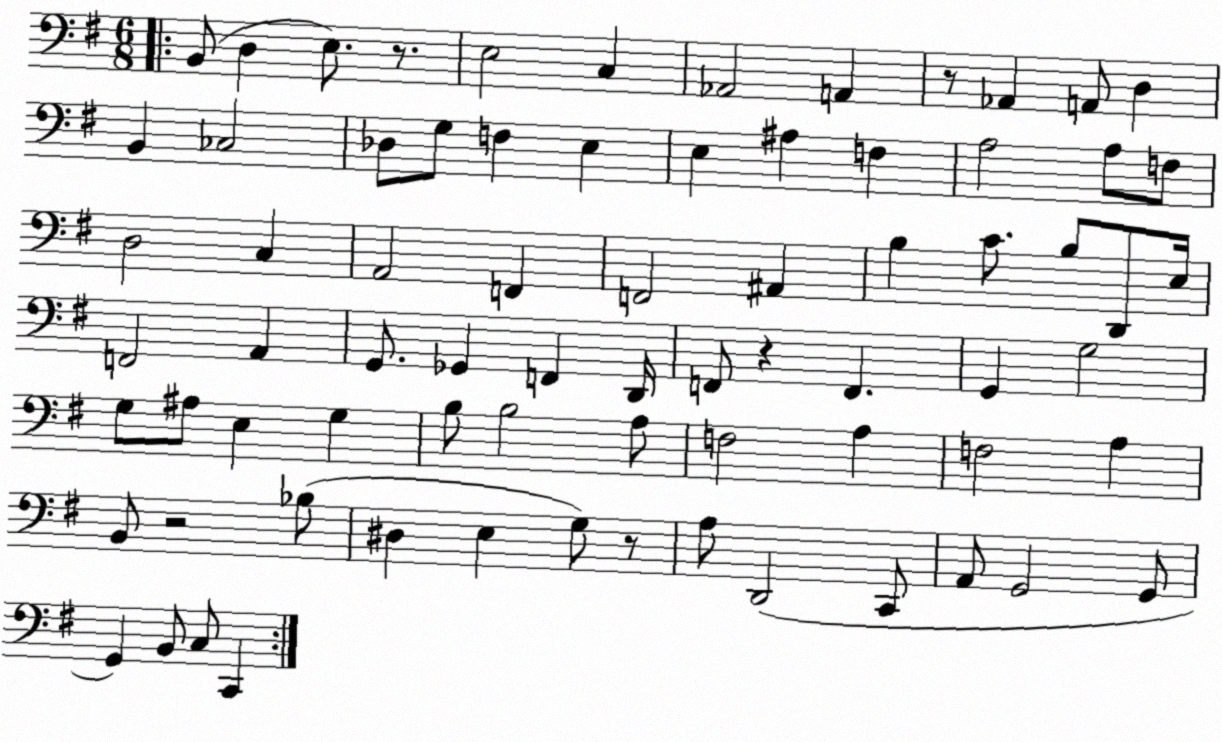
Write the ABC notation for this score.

X:1
T:
M:6/8
L:1/8
K:G clef=bass
|: (B,, D,2 E,3/2) z3/2 | E,4 C,2 | _A,,4 =A,,2 | z _A,,2 =A,, D,2 |
B,,2 _C,4 | _D, G, =F,2 E,2 | E,2 ^A,2 =F,2 | A,4 A, =F, |
D,4 C,2 | A,,4 =F,,2 | =F,,4 ^A,,2 | B,2 C3/2 B, D,, E,/2 |
=F,,4 A,,2 | G,,3/2 _G,,2 =F,,2 D,,/2 | =F,, z2 =F,,3 | G,,2 G,4 |
G, ^A, E,2 G,2 | B, B,4 A, | =F,4 A,2 | =F,4 A,2 |
B,, z4 (_B, | ^D,2 E,2 G,) z | A, (D,,4 C,, | A,, G,,4 G,, |
G,,2) B,, C, C,,2 :|